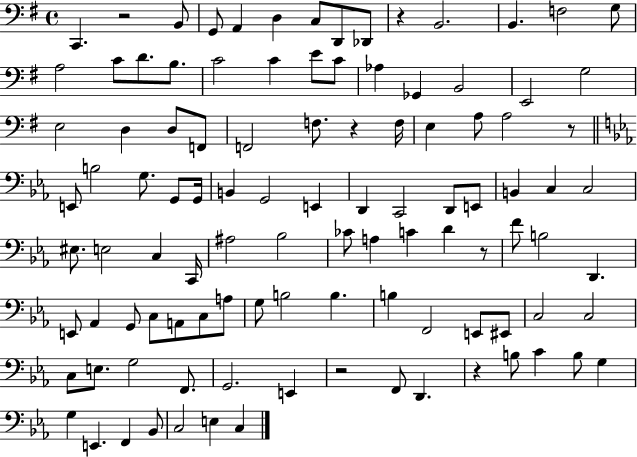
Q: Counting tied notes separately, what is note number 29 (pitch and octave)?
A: F2